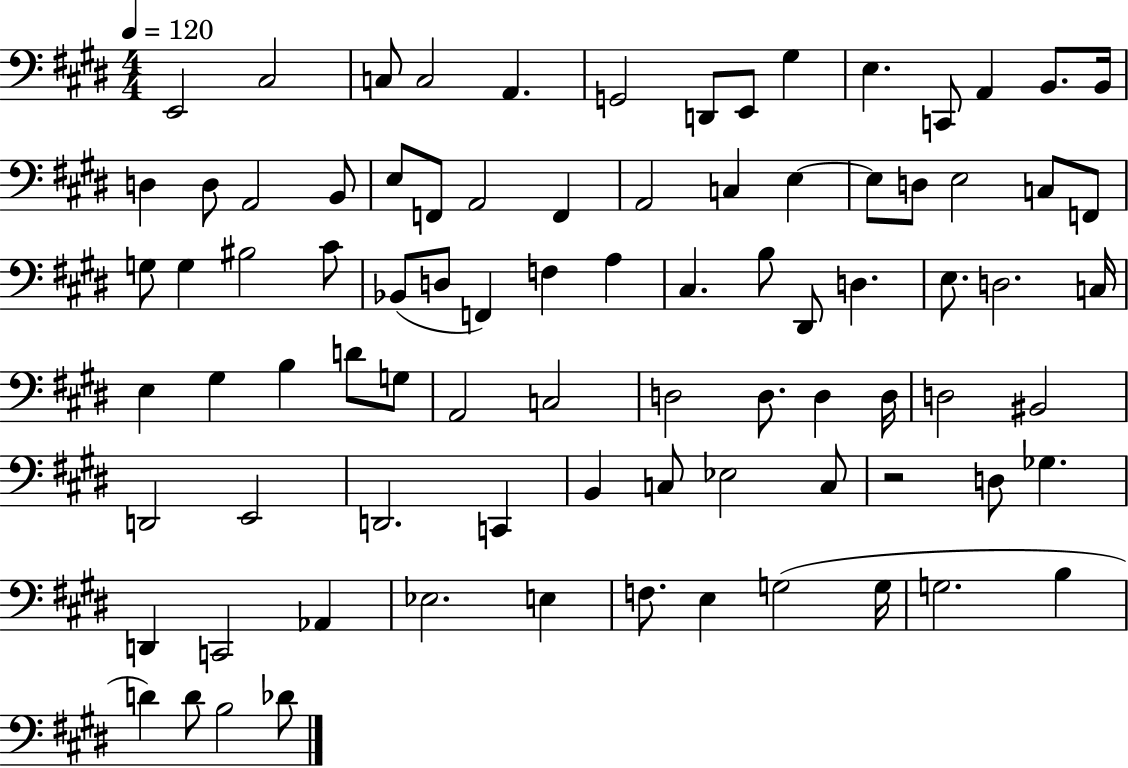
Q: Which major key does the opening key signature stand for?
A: E major